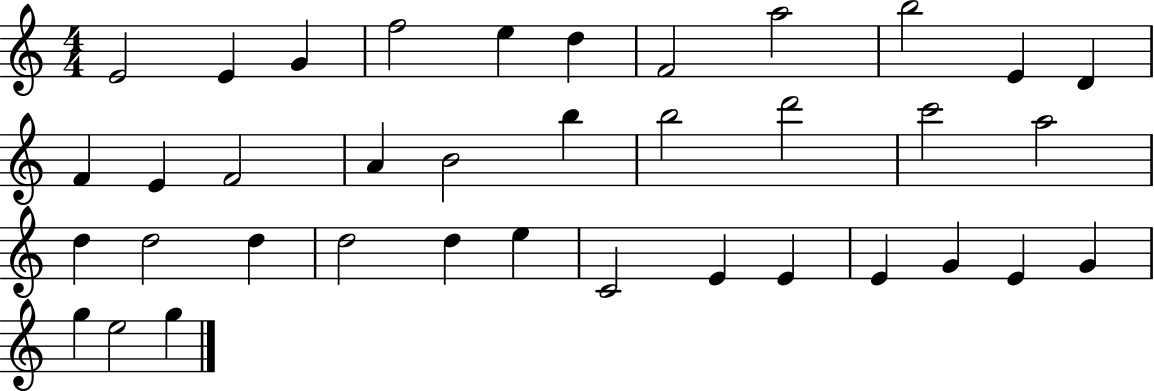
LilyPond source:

{
  \clef treble
  \numericTimeSignature
  \time 4/4
  \key c \major
  e'2 e'4 g'4 | f''2 e''4 d''4 | f'2 a''2 | b''2 e'4 d'4 | \break f'4 e'4 f'2 | a'4 b'2 b''4 | b''2 d'''2 | c'''2 a''2 | \break d''4 d''2 d''4 | d''2 d''4 e''4 | c'2 e'4 e'4 | e'4 g'4 e'4 g'4 | \break g''4 e''2 g''4 | \bar "|."
}